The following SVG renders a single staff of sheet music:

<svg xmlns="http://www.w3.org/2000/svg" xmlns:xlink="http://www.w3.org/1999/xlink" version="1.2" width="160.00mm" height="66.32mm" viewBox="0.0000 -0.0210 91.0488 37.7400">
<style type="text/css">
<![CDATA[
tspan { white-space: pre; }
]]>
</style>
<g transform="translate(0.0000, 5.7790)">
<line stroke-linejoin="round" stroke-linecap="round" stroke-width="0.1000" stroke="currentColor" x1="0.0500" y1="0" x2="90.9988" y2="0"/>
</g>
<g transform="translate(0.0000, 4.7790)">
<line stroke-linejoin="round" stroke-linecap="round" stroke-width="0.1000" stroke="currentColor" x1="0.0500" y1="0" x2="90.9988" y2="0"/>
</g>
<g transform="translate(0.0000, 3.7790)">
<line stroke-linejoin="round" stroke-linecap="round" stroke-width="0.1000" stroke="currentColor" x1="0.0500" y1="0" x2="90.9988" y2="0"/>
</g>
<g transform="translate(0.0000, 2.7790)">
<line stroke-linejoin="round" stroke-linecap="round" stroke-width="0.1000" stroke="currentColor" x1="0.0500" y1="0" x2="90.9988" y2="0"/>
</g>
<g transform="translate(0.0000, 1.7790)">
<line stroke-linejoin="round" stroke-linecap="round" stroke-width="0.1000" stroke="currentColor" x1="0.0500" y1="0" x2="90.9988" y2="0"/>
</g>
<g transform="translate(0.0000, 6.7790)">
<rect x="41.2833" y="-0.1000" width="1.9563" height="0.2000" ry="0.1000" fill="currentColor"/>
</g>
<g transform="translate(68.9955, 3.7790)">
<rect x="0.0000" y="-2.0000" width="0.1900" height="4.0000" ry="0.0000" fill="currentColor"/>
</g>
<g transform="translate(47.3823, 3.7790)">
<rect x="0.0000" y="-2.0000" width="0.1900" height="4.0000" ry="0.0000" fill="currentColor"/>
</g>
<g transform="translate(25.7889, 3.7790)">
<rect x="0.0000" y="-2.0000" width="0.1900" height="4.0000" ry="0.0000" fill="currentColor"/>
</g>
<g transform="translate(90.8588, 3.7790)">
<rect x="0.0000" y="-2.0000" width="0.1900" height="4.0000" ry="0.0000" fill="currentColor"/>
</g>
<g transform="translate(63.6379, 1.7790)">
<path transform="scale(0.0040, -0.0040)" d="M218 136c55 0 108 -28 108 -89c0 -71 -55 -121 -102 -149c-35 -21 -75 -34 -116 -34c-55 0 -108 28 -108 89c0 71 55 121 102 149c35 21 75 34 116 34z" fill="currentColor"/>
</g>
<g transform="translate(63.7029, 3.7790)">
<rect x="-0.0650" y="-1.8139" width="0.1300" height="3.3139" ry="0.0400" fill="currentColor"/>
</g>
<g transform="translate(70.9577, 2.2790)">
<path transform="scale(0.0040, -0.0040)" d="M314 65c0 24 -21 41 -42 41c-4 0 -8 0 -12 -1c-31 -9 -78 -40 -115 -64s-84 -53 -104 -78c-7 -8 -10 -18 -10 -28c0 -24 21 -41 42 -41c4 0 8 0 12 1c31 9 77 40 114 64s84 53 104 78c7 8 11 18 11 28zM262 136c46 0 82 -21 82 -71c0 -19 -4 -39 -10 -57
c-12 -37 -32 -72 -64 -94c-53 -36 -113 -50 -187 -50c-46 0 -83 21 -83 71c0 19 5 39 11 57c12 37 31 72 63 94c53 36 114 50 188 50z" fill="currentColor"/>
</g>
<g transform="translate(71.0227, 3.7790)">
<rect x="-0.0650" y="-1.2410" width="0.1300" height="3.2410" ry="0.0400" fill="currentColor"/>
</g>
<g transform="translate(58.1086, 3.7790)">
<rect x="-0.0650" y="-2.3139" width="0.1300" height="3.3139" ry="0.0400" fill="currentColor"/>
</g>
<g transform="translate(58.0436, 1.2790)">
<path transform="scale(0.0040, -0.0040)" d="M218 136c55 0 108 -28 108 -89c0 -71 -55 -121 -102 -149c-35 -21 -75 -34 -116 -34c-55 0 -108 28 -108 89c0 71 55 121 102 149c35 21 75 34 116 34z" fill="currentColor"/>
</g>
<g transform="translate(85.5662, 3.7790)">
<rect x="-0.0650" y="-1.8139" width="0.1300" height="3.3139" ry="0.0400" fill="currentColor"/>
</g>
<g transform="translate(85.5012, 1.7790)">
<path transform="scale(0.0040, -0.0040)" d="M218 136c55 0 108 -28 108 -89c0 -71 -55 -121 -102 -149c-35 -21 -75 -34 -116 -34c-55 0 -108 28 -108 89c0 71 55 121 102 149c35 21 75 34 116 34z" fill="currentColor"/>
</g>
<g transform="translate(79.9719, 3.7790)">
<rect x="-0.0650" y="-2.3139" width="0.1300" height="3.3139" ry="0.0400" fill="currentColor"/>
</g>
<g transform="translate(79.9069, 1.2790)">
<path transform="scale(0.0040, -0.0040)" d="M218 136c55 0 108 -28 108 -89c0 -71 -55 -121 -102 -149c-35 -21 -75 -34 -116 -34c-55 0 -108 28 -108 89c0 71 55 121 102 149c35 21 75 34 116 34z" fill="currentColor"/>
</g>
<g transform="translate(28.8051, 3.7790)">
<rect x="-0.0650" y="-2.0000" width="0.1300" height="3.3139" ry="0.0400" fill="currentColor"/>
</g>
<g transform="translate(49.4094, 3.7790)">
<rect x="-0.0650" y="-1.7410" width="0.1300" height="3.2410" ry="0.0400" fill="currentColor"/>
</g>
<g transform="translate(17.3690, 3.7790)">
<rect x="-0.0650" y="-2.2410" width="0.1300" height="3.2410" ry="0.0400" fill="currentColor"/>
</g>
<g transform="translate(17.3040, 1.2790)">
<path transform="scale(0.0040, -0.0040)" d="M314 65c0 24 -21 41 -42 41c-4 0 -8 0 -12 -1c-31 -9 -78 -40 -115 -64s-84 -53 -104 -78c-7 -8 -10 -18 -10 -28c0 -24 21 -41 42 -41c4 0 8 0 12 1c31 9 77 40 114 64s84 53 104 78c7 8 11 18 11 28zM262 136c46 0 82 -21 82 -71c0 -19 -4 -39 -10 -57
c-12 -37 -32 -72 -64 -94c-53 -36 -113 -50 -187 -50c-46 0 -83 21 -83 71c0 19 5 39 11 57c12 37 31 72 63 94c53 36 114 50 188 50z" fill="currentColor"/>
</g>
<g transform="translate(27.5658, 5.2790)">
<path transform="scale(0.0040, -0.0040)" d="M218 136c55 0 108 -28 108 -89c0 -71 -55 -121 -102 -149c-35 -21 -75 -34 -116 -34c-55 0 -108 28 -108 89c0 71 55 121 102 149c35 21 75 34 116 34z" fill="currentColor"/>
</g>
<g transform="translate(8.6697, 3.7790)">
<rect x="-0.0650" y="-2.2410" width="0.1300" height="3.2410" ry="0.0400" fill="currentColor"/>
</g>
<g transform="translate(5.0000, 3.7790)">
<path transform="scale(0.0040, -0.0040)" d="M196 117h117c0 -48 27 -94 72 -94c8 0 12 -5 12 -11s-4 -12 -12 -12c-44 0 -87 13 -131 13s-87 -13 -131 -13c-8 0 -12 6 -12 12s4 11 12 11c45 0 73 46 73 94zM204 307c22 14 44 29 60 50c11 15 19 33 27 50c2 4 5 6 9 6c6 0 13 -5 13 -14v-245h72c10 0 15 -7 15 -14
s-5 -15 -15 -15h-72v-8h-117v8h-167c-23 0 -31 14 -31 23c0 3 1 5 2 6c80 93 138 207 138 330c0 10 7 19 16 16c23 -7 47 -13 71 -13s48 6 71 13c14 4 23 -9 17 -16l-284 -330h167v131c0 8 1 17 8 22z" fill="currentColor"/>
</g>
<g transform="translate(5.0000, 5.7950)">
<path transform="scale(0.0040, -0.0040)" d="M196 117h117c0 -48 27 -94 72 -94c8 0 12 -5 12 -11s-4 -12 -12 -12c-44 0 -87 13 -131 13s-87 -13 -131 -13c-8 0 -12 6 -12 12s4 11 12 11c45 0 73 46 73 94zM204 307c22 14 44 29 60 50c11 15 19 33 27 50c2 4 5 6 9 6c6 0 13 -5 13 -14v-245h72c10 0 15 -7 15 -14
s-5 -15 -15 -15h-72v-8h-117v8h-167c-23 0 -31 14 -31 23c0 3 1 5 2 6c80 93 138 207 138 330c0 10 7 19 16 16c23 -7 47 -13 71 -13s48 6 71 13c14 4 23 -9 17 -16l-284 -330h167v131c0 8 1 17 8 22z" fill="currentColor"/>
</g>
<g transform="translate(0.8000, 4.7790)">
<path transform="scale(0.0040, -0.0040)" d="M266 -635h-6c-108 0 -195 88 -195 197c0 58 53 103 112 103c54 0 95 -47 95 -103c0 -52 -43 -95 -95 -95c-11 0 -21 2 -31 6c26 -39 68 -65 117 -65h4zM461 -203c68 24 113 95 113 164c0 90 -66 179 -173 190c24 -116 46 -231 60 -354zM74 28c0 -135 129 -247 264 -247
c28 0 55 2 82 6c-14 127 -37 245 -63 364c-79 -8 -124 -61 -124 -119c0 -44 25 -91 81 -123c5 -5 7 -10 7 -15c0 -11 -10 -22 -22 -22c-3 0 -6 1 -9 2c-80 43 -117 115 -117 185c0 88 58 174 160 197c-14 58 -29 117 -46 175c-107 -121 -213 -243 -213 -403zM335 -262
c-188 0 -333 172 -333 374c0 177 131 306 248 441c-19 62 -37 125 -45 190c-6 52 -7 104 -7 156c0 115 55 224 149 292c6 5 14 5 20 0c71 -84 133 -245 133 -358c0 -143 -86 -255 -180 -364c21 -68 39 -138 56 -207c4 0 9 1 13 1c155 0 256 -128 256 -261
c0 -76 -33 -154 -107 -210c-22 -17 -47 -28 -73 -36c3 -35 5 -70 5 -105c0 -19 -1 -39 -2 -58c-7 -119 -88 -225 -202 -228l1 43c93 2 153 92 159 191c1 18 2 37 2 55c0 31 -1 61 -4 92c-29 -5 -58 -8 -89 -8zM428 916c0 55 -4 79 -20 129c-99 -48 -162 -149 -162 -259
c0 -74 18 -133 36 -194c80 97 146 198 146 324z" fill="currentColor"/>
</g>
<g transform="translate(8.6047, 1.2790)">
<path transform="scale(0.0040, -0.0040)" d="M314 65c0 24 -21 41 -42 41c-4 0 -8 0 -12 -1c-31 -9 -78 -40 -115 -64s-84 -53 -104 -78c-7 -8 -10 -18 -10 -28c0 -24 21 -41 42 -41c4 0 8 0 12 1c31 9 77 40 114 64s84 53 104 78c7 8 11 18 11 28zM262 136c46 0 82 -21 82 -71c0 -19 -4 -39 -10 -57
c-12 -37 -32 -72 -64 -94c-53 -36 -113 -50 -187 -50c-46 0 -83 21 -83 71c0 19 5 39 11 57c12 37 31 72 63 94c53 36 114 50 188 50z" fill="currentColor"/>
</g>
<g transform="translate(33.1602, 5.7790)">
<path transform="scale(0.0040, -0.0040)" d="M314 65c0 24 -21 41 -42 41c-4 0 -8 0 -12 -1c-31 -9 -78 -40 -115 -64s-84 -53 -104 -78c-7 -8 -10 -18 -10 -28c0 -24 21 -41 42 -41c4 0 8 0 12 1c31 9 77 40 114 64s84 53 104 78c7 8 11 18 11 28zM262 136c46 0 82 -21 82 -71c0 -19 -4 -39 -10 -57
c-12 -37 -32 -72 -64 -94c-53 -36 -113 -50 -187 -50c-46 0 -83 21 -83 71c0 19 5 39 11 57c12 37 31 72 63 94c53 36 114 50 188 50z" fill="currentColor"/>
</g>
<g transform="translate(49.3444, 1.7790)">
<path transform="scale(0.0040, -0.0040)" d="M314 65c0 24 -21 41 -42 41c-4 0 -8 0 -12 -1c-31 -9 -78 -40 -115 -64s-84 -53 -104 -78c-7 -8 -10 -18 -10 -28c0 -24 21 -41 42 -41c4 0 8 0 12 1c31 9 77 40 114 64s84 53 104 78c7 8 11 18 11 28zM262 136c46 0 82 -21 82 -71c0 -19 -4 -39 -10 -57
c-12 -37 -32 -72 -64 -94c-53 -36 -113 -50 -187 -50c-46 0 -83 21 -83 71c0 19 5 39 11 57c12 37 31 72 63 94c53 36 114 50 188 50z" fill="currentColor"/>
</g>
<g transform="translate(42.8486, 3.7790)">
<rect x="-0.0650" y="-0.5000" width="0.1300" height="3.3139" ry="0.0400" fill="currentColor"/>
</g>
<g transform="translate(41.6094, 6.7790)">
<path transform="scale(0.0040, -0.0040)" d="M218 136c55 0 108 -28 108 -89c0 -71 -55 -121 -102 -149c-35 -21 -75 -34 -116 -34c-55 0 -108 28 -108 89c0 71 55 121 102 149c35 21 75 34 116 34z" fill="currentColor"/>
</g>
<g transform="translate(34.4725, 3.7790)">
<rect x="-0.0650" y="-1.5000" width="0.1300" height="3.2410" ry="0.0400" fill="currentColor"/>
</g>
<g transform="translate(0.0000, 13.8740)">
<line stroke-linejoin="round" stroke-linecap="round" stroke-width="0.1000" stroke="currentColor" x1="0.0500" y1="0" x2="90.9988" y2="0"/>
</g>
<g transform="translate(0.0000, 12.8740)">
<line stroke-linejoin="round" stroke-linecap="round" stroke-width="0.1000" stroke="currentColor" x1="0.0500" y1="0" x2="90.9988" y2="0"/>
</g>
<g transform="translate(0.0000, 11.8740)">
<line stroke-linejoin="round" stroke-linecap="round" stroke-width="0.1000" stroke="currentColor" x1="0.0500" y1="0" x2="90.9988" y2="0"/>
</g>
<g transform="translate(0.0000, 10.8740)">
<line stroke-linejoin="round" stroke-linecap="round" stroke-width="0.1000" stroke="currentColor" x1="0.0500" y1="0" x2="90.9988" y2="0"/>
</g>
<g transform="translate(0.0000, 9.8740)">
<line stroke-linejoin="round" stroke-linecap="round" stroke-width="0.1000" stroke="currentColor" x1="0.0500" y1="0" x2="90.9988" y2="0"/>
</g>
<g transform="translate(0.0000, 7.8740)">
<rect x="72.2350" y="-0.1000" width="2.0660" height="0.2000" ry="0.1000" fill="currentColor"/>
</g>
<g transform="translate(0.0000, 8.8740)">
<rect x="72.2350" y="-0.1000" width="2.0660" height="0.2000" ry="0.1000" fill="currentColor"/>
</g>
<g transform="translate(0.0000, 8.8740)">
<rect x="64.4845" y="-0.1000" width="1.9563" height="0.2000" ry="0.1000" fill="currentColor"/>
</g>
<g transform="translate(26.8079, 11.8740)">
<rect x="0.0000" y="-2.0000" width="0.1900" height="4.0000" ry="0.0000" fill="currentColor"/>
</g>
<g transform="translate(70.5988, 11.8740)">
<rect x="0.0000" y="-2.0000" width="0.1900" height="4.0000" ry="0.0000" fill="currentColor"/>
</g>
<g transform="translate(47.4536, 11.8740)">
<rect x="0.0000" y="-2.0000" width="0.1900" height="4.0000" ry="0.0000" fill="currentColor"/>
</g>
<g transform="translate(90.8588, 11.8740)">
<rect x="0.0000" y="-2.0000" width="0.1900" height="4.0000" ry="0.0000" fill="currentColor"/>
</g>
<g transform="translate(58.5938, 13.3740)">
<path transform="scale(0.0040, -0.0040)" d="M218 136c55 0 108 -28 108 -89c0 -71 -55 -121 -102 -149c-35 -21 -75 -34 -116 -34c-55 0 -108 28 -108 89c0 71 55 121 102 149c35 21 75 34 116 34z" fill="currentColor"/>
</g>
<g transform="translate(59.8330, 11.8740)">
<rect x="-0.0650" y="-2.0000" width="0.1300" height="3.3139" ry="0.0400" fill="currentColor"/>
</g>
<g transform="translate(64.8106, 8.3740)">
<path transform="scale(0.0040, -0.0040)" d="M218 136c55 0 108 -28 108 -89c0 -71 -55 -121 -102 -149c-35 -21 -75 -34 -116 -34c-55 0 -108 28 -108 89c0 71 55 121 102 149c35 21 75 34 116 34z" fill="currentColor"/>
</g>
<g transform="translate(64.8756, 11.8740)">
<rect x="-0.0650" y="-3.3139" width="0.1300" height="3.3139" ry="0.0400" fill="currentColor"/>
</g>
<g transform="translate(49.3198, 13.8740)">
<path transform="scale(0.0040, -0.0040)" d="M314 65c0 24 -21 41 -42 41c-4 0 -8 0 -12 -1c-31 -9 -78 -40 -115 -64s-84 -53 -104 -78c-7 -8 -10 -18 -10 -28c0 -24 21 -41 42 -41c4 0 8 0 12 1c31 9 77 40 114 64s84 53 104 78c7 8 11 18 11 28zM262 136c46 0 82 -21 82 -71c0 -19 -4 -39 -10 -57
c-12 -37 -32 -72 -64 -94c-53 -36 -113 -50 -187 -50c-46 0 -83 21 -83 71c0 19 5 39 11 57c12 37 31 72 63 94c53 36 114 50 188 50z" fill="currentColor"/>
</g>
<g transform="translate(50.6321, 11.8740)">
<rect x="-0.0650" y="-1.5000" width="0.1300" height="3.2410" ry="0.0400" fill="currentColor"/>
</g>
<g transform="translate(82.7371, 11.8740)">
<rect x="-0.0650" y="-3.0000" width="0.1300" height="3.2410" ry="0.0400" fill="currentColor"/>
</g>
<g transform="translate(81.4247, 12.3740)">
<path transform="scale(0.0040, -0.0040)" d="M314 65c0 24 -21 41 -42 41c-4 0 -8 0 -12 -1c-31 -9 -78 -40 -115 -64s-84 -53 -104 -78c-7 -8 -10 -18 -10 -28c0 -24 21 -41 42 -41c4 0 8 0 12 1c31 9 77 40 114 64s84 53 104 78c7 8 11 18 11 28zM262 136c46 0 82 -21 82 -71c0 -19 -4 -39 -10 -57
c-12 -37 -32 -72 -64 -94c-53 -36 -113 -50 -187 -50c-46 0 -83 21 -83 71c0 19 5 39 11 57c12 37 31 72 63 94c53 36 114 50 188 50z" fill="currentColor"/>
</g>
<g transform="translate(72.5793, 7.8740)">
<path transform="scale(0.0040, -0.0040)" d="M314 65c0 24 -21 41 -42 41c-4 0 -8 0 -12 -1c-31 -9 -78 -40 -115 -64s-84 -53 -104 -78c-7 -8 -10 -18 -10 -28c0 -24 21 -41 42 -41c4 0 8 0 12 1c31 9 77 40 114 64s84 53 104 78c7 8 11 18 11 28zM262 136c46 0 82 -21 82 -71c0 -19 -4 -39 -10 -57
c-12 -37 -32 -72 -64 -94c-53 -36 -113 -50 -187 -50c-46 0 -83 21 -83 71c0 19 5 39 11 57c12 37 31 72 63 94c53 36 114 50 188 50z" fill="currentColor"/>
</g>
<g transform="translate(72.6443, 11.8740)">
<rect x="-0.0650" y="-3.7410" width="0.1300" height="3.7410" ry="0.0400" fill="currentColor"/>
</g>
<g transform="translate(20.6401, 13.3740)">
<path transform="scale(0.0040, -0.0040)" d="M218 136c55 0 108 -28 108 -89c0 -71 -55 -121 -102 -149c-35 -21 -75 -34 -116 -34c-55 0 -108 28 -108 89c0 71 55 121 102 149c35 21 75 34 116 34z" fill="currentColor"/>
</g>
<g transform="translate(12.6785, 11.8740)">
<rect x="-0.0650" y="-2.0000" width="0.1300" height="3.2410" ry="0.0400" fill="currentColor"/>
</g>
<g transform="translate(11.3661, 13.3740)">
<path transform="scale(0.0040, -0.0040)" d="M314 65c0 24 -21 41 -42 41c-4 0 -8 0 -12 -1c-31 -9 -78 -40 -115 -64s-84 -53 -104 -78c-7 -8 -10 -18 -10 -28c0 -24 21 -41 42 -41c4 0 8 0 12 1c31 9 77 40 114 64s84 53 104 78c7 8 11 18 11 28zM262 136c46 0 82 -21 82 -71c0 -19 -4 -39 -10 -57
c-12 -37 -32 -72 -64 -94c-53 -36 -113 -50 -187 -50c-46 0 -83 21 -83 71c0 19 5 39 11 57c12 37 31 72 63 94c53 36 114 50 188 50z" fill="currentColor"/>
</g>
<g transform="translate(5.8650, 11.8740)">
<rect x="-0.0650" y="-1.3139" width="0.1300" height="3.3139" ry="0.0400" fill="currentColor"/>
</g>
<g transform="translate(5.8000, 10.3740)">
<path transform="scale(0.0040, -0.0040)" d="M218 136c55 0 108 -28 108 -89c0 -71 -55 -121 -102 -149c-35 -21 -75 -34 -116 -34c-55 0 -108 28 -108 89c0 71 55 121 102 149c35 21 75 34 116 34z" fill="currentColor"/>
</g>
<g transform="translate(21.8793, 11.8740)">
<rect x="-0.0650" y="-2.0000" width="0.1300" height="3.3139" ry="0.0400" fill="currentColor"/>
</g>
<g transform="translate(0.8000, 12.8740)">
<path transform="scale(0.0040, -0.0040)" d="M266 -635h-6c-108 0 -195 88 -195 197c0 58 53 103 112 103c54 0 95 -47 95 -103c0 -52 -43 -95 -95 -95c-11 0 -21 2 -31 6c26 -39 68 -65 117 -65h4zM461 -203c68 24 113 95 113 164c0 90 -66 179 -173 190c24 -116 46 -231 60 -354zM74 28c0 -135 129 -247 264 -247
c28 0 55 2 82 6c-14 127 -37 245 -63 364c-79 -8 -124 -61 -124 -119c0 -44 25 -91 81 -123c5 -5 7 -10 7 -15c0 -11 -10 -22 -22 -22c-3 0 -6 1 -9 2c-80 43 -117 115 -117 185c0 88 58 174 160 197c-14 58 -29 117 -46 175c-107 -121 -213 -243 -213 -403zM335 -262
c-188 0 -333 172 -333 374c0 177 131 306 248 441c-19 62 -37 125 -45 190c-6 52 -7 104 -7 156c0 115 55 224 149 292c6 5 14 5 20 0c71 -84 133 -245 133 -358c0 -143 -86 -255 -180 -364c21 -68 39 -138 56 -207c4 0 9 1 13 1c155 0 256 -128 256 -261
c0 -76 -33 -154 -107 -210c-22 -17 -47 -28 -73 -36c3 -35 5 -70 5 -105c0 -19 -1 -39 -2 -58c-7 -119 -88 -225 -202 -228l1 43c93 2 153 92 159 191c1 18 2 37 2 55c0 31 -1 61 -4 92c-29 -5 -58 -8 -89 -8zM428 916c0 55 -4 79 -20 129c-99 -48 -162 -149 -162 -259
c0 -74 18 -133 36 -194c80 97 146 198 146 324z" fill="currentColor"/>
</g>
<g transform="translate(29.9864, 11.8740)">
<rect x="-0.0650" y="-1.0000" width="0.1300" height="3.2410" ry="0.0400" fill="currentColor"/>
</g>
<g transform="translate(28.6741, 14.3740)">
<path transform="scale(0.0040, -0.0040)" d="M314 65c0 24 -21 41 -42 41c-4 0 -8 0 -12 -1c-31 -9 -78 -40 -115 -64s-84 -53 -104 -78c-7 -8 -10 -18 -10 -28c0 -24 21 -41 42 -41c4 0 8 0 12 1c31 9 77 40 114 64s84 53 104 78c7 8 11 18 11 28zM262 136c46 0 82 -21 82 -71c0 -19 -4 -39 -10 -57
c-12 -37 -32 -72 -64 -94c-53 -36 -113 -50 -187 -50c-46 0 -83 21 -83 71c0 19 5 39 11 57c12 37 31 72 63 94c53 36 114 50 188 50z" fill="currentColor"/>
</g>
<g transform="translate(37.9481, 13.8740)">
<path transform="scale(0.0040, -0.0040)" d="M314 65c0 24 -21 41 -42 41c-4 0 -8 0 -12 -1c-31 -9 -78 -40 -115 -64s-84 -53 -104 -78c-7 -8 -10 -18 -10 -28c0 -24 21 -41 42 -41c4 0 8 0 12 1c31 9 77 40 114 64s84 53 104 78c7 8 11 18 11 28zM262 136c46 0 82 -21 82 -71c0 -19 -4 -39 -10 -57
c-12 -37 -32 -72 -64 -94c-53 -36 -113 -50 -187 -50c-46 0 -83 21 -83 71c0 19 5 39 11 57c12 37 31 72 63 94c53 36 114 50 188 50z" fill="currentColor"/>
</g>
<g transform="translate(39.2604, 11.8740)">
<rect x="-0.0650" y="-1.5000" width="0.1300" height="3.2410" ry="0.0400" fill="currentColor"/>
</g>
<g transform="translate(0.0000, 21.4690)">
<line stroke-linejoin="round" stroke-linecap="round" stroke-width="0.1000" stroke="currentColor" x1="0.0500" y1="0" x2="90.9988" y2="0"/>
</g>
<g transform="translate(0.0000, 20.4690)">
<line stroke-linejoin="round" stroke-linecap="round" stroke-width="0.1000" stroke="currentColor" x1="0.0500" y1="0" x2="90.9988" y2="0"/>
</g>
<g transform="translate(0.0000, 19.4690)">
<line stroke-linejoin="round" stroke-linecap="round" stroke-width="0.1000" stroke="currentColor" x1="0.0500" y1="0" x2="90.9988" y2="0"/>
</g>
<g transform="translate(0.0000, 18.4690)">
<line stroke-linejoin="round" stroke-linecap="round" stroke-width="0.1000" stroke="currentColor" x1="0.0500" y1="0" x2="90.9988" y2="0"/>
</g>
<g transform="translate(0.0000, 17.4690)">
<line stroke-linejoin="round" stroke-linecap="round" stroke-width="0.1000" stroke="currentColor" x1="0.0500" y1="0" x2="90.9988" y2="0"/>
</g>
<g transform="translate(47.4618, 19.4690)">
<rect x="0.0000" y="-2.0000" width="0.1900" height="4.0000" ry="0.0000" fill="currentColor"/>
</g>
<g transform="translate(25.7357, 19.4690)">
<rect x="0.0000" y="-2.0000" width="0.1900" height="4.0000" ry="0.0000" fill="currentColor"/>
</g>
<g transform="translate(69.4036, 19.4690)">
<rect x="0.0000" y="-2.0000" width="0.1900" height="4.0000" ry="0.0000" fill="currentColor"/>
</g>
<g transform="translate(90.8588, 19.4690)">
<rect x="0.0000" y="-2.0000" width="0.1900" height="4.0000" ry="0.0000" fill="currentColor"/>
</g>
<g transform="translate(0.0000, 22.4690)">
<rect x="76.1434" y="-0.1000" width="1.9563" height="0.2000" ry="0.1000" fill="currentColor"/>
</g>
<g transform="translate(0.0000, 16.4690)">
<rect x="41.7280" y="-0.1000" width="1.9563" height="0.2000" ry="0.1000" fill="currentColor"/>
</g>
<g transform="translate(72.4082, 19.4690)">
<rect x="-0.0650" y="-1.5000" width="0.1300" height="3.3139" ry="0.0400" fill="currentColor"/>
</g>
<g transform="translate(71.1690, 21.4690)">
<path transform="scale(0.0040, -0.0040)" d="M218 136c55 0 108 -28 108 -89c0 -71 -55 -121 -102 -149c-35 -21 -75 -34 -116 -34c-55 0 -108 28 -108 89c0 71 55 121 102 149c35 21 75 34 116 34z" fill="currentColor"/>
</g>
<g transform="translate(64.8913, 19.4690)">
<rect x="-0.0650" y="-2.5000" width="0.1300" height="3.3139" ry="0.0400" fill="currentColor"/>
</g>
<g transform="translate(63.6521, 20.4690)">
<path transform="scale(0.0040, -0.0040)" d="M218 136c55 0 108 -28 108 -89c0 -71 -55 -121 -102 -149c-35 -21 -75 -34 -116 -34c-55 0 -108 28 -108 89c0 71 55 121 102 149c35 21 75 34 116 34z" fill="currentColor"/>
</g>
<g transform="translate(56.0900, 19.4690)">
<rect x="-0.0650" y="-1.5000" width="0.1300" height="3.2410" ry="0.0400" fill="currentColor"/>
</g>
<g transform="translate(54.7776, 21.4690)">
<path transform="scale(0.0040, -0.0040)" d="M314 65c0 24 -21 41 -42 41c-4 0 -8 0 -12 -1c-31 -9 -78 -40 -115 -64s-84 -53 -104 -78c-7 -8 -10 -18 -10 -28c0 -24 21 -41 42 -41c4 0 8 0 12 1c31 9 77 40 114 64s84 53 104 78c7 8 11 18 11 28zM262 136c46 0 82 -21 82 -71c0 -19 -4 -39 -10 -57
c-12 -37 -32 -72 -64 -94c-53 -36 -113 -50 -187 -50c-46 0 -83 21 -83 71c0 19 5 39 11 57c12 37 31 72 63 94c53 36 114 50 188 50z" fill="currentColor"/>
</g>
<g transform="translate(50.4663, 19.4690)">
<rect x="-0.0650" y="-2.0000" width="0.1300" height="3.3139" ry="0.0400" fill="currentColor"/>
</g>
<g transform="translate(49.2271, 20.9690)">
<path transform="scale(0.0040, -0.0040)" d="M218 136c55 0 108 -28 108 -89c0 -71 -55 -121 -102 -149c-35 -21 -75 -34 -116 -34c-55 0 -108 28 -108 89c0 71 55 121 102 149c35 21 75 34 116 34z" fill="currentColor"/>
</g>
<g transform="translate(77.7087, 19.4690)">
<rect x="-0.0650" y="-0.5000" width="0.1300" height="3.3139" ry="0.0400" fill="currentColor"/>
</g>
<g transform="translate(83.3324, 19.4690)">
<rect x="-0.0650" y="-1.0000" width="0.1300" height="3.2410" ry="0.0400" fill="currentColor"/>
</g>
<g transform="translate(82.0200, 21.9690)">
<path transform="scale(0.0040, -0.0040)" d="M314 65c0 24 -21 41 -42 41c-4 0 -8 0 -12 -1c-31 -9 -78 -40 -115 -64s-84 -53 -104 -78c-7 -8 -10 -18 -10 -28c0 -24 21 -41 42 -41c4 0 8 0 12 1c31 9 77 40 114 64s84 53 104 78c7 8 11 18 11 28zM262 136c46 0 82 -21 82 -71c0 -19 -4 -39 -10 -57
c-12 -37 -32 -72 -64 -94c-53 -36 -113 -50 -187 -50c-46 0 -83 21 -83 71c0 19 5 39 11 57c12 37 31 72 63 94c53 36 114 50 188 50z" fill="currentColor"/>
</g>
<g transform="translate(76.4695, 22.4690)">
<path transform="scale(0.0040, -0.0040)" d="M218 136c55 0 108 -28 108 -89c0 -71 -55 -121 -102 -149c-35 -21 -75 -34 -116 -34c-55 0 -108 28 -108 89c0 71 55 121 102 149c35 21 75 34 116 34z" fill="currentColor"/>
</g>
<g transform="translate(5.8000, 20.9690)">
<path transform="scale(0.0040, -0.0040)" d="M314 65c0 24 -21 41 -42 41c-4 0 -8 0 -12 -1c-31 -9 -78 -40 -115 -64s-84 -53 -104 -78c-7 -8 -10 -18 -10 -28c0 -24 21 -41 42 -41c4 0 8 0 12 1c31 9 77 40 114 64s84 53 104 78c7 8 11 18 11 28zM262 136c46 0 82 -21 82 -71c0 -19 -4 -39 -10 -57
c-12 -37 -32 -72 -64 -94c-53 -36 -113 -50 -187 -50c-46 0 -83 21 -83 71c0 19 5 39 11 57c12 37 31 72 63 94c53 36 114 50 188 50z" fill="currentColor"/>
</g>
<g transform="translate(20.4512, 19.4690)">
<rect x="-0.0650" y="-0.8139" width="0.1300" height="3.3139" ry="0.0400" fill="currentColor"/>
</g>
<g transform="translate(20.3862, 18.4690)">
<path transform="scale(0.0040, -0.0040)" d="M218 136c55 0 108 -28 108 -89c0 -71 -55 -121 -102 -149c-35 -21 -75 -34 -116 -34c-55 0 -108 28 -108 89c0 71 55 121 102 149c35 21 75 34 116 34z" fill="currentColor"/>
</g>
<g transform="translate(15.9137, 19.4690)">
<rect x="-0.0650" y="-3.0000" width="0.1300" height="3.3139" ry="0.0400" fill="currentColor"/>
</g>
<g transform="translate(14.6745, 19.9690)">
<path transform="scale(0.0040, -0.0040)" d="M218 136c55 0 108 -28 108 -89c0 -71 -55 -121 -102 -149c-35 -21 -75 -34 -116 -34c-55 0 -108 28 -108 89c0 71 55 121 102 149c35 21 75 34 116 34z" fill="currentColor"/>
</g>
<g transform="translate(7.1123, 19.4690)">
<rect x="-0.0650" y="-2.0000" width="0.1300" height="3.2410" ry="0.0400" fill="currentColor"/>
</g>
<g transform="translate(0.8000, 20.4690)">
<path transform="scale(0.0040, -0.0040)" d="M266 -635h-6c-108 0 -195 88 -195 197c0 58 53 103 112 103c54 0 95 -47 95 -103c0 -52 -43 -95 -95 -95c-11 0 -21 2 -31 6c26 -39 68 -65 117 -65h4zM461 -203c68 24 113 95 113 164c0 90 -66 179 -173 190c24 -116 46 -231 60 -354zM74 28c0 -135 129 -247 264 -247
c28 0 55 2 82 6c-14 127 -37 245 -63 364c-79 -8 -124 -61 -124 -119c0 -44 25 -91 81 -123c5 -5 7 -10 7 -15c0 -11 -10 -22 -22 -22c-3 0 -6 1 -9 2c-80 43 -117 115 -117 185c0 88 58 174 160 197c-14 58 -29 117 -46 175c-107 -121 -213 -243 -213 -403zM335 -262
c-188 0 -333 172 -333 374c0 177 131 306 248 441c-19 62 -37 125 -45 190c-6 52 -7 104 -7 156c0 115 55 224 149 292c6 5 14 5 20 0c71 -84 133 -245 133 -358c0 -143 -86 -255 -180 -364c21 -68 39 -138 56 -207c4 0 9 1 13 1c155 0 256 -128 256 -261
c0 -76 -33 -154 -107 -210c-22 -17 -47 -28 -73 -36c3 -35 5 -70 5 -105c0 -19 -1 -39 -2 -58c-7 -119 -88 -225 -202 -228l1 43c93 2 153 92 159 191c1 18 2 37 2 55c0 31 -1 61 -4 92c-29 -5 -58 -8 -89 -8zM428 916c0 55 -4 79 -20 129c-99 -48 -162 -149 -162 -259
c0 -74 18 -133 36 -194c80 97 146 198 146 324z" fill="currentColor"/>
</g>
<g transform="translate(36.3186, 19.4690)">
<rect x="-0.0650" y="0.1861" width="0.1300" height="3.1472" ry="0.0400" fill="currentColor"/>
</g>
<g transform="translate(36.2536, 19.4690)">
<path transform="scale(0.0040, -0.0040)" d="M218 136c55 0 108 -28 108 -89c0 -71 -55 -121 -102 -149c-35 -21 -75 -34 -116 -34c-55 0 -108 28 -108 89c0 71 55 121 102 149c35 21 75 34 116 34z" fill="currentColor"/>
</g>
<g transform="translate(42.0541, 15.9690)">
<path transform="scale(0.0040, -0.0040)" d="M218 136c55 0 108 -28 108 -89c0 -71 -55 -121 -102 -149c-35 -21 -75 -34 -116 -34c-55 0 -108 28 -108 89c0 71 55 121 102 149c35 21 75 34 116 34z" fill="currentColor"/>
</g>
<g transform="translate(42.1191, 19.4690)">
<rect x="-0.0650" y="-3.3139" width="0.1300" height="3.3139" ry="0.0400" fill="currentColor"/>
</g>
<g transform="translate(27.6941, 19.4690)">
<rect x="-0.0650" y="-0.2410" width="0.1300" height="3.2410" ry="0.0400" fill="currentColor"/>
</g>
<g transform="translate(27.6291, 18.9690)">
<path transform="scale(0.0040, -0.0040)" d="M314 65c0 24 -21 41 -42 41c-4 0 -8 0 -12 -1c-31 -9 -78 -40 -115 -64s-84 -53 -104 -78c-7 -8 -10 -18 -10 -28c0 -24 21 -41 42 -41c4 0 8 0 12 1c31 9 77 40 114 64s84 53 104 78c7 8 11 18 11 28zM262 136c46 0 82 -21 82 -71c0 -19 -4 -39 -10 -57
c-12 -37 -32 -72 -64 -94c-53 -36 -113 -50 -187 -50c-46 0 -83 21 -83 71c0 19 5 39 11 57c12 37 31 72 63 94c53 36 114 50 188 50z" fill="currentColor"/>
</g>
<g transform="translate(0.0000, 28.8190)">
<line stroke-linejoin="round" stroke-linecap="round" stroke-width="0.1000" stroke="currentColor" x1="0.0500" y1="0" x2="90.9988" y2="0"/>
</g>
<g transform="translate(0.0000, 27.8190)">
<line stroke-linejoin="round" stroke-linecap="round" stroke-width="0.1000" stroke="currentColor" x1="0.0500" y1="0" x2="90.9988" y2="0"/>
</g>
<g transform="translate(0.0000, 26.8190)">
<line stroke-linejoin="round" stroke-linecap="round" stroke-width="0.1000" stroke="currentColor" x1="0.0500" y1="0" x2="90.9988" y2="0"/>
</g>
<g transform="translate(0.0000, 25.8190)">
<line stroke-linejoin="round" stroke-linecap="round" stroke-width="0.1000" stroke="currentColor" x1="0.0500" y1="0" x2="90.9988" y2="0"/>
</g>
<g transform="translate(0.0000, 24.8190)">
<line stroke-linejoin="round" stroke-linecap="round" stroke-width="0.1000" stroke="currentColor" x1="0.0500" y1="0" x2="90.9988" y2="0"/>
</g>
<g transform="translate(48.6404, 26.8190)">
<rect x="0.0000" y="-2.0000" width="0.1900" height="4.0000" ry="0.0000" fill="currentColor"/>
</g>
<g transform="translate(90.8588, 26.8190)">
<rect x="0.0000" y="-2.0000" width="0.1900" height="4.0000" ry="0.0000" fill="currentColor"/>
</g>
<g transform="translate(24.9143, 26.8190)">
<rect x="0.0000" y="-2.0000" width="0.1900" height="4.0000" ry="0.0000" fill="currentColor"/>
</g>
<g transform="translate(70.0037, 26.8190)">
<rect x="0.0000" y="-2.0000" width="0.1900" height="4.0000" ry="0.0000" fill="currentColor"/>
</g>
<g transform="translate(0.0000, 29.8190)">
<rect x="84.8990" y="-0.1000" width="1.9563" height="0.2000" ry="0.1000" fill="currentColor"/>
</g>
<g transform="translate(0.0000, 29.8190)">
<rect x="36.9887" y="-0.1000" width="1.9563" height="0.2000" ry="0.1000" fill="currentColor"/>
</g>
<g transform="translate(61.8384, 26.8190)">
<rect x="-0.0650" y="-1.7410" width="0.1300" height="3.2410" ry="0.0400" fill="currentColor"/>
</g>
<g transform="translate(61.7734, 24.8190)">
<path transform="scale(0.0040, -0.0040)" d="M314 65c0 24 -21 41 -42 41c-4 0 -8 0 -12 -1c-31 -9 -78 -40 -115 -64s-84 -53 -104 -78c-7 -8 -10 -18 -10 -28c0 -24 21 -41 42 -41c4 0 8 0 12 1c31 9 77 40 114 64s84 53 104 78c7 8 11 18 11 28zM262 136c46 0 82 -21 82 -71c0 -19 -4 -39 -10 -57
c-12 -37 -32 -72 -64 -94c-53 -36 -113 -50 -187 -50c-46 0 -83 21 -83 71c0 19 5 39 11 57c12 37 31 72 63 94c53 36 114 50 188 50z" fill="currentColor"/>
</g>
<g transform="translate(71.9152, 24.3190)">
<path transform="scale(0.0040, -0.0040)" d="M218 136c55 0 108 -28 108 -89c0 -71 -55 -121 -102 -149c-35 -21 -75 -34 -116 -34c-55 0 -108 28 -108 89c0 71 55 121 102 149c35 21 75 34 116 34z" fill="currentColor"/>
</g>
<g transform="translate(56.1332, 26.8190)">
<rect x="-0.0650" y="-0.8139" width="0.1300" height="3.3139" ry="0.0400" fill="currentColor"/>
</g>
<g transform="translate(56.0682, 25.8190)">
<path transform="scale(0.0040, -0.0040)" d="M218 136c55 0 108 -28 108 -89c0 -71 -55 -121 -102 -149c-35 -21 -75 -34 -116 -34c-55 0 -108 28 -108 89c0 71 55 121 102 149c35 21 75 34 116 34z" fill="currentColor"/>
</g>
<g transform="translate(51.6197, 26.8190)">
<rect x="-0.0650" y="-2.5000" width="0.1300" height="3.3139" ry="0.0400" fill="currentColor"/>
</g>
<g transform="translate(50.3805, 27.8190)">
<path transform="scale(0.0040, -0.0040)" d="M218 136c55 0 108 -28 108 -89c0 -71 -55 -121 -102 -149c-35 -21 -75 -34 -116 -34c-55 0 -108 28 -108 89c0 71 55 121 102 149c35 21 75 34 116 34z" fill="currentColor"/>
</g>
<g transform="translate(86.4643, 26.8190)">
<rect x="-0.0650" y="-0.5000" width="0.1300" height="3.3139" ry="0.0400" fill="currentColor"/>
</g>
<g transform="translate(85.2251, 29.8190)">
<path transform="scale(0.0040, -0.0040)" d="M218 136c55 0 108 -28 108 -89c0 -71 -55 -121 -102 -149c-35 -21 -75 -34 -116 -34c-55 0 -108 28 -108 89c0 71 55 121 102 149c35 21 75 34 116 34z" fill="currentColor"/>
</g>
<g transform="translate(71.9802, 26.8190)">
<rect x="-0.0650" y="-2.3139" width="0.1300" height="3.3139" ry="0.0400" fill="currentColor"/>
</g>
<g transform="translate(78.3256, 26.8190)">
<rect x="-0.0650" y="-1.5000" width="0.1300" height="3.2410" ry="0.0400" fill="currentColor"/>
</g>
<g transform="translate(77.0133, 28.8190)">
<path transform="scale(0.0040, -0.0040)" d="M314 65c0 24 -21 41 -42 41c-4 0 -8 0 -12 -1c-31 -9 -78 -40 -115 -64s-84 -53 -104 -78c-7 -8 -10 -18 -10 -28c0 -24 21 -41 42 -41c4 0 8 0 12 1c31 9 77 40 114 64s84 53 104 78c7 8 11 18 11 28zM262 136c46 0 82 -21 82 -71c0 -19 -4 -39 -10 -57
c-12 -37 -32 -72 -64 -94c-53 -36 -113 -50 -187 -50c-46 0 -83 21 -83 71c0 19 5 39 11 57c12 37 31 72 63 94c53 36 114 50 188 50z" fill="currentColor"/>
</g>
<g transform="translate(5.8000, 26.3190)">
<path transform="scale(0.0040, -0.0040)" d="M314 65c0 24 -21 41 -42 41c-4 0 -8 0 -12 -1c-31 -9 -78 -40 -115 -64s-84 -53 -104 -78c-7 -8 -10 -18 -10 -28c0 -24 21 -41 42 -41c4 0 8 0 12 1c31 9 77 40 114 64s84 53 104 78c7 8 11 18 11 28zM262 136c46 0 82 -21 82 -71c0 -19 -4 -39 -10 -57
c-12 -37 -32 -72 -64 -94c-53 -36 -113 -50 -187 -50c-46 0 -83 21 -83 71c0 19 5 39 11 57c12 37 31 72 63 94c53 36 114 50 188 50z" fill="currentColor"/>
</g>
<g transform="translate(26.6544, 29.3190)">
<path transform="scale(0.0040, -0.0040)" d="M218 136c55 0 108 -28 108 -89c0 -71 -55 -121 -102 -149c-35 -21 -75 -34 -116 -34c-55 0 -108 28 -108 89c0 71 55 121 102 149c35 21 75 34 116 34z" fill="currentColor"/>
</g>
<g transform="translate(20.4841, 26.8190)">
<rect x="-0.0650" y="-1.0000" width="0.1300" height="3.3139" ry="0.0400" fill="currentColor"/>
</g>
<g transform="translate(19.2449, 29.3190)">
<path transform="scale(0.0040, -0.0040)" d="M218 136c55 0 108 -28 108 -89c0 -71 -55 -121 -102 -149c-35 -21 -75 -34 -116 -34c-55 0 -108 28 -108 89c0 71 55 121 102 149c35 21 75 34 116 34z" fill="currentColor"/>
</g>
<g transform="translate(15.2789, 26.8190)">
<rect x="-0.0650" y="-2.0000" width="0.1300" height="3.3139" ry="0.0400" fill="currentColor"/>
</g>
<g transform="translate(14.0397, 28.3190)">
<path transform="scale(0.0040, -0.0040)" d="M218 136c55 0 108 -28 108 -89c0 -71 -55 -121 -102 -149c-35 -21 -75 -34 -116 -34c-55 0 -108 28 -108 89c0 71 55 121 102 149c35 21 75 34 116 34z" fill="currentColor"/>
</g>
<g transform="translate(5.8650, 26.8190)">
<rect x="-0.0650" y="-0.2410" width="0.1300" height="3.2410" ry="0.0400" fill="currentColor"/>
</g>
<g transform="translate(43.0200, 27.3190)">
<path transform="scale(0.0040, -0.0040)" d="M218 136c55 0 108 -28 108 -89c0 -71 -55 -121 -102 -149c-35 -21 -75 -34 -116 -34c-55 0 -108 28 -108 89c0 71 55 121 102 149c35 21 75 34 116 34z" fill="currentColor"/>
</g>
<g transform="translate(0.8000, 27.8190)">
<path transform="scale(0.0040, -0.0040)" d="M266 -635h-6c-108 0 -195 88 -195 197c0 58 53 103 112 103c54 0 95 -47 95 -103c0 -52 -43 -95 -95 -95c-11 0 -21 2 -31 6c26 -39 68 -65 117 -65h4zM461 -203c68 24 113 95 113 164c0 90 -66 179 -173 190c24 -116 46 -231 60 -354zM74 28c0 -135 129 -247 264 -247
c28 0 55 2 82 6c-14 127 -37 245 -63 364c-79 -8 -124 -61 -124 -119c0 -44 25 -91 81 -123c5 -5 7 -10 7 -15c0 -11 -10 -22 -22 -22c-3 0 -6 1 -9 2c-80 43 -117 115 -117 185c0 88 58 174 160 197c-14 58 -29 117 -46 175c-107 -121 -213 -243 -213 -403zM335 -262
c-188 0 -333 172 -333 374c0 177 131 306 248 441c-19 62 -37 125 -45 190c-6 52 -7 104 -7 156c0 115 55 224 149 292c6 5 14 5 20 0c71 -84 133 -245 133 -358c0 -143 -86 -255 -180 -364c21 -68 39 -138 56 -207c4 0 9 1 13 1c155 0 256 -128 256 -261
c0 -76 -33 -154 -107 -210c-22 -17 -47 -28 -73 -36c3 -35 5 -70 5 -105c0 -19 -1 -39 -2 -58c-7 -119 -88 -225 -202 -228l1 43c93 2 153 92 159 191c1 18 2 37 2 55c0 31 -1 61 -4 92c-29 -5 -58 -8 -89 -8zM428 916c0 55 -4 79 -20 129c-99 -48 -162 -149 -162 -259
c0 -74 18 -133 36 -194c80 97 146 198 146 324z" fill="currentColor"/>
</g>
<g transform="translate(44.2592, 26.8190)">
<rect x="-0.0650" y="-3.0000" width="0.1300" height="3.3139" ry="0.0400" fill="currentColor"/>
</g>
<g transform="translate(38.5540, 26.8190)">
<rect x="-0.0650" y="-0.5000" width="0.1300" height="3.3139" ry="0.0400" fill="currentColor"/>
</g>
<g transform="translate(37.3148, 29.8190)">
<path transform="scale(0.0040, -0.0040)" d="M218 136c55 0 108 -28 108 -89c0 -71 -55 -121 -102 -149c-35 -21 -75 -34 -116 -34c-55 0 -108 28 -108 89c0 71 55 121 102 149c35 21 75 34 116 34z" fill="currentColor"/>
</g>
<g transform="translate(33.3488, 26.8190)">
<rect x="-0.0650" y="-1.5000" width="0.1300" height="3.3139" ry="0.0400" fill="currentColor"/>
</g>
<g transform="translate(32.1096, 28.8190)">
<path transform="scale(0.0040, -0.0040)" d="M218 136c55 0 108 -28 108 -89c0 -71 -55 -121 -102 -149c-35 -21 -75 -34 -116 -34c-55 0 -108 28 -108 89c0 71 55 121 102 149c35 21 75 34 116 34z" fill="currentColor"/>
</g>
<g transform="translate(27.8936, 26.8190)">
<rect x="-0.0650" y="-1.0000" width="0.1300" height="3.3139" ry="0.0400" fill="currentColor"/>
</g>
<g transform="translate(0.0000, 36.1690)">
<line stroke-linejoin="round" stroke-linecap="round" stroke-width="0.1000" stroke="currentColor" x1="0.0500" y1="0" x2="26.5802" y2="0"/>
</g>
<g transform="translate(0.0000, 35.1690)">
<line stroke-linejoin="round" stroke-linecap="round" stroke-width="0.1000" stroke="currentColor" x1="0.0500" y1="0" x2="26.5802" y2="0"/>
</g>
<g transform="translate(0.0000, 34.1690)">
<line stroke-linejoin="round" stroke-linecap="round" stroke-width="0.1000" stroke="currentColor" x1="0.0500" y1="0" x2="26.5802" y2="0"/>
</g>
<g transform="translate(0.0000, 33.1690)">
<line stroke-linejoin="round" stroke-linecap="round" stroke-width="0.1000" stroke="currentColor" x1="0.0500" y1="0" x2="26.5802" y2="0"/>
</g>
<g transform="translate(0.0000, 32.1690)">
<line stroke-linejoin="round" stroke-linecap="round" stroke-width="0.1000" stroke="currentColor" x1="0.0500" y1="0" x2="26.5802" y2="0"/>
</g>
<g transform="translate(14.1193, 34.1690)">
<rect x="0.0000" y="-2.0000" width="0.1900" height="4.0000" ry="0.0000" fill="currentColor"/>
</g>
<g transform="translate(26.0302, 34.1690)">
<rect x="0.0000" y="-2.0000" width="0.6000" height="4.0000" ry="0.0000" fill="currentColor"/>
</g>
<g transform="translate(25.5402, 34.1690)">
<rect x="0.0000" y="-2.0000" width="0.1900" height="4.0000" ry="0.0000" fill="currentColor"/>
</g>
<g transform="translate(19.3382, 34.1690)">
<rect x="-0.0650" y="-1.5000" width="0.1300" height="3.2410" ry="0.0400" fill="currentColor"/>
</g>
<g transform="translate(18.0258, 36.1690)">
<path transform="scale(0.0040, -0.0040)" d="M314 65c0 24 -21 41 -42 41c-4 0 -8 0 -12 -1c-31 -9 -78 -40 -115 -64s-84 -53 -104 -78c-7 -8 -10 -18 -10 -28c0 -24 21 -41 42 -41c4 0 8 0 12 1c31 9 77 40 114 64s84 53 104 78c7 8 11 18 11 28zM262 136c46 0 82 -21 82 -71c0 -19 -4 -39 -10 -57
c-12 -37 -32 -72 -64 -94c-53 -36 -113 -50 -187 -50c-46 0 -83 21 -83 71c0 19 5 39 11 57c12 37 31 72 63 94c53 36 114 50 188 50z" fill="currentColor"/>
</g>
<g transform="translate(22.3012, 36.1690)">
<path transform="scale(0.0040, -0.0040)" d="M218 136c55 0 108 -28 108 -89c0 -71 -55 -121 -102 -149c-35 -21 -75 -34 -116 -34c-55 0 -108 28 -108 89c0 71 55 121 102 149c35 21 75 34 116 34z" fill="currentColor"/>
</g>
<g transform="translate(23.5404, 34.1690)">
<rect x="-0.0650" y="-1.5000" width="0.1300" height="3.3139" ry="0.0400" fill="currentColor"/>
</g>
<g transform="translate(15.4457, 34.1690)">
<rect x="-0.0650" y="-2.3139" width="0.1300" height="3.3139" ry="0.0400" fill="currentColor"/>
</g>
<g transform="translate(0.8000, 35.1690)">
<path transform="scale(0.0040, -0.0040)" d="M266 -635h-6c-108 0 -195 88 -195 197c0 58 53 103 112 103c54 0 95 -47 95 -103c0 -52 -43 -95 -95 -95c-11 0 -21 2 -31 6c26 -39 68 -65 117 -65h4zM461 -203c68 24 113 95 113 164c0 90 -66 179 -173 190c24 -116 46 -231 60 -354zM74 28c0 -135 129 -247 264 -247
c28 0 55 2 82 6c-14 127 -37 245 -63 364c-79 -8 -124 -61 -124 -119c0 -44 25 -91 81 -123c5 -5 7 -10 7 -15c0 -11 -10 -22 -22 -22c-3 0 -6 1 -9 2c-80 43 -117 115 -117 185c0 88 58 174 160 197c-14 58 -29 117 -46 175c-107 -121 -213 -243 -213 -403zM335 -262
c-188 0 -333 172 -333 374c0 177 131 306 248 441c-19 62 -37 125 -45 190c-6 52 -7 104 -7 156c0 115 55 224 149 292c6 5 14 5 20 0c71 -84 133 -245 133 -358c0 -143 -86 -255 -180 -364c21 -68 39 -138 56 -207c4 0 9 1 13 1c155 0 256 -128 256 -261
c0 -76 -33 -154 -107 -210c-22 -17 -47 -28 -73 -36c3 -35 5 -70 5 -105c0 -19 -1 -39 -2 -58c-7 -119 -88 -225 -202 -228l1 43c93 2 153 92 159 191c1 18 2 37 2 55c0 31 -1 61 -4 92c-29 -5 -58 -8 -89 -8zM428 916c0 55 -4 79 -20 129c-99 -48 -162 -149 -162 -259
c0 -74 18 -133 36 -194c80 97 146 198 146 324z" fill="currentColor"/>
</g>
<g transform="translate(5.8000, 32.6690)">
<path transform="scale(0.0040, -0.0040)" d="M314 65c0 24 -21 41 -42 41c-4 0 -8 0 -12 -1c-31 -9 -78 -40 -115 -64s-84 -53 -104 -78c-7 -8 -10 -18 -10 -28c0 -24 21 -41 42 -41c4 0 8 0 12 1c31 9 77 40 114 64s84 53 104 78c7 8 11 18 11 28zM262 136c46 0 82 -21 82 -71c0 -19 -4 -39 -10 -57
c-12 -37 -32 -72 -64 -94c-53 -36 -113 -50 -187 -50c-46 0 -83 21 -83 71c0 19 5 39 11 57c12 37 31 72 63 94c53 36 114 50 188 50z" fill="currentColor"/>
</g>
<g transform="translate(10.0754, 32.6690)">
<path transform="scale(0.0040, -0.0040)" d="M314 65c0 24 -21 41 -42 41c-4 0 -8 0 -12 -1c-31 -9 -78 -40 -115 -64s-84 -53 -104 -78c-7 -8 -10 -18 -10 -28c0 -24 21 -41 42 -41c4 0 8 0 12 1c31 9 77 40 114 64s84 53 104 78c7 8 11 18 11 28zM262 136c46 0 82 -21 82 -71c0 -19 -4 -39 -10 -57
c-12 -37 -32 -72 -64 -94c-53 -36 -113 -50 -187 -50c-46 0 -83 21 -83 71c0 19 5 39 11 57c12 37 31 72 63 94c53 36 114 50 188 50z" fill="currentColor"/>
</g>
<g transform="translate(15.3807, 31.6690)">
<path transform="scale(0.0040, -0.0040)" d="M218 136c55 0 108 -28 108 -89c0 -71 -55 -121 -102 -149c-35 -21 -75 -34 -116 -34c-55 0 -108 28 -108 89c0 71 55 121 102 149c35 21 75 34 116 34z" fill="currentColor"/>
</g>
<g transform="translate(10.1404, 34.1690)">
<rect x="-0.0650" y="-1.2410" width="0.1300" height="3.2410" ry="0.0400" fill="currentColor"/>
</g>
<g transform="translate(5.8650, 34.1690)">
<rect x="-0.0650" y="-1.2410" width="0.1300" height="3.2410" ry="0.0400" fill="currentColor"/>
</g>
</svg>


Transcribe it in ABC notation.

X:1
T:
M:4/4
L:1/8
K:C
g4 g4 | F2 E4 C2 | f4 g2 f2 | e4 g2 f2 |
e2 F4 F2 | D4 E4 | E4 F2 b2 | c'4 A4 |
F4 A2 d2 | c4 B2 b2 | F2 E4 G2 | E2 C2 D4 |
c4 F2 D2 | D2 E2 C2 A2 | G2 d2 f4 | g2 E4 C2 |
e4 e4 | g2 E4 E2 |]